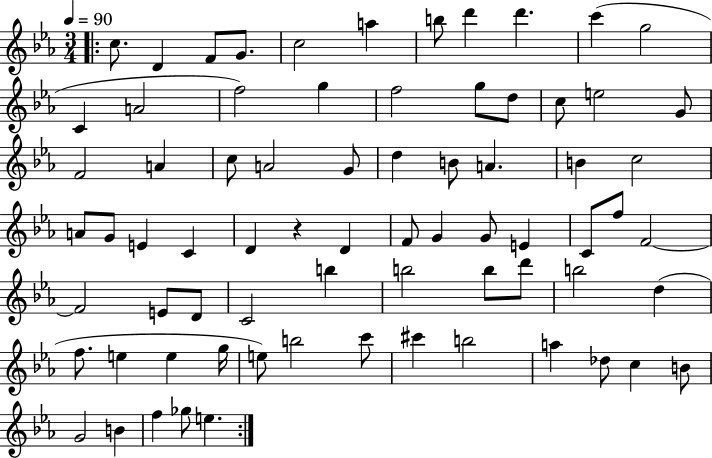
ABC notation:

X:1
T:
M:3/4
L:1/8
Q:1/4=90
K:Eb
|: c3/2 D2 F G3/2 | c4 =a2 | =b d'2 d'3 | (c'2 g4 |
C2 =A4 | f4) g2 | f4 g d | c =e4 G |
F4 =A2 | c =A4 G | d2 =B =A3 | =B2 c4 |
=A G =E2 C2 | D2 z2 D2 | F G2 G =E2 | C f F4- |
F4 =E D | C4 =b2 | =b4 =b d' | =b4 (d2 |
f3/2 =e2 =e2 g/2 | =e) =b4 c' | ^c'2 =b4 | =a2 _d c2 =B |
G4 =B2 | f2 _g =e3 :|